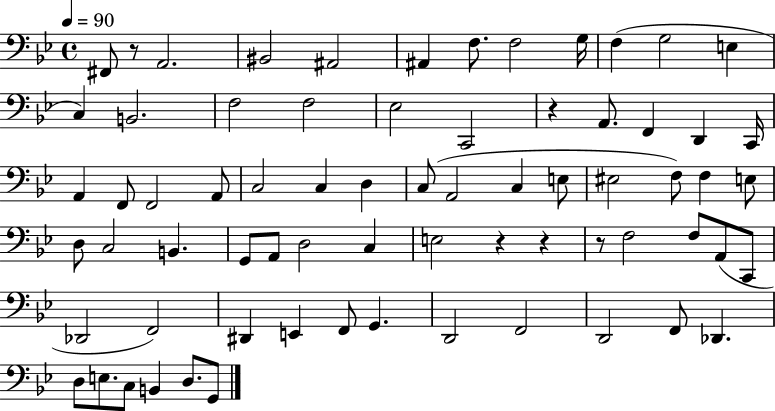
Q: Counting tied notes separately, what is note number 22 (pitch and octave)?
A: A2